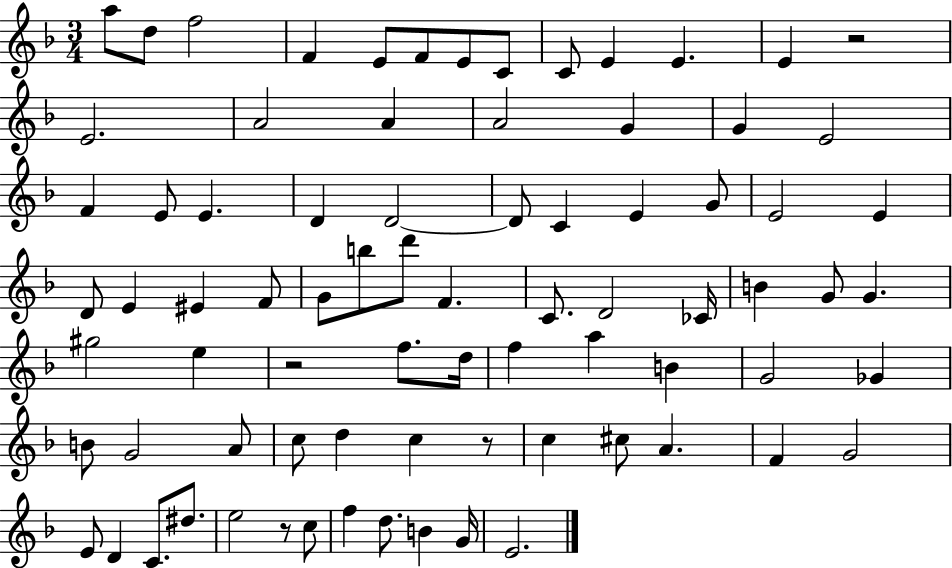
{
  \clef treble
  \numericTimeSignature
  \time 3/4
  \key f \major
  a''8 d''8 f''2 | f'4 e'8 f'8 e'8 c'8 | c'8 e'4 e'4. | e'4 r2 | \break e'2. | a'2 a'4 | a'2 g'4 | g'4 e'2 | \break f'4 e'8 e'4. | d'4 d'2~ | d'8 c'4 e'4 g'8 | e'2 e'4 | \break d'8 e'4 eis'4 f'8 | g'8 b''8 d'''8 f'4. | c'8. d'2 ces'16 | b'4 g'8 g'4. | \break gis''2 e''4 | r2 f''8. d''16 | f''4 a''4 b'4 | g'2 ges'4 | \break b'8 g'2 a'8 | c''8 d''4 c''4 r8 | c''4 cis''8 a'4. | f'4 g'2 | \break e'8 d'4 c'8. dis''8. | e''2 r8 c''8 | f''4 d''8. b'4 g'16 | e'2. | \break \bar "|."
}